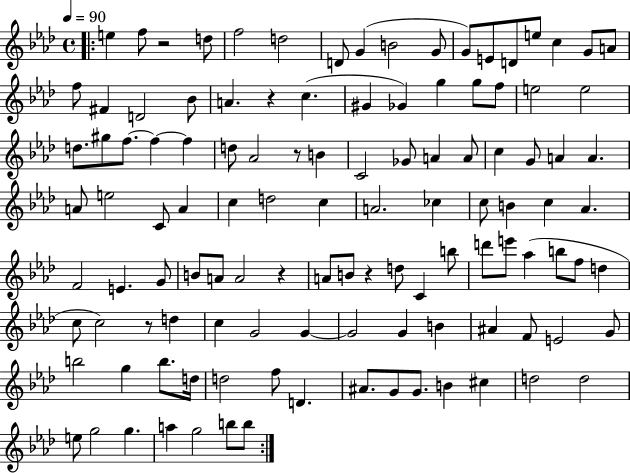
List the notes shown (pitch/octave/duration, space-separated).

E5/q F5/e R/h D5/e F5/h D5/h D4/e G4/q B4/h G4/e G4/e E4/e D4/e E5/e C5/q G4/e A4/e F5/e F#4/q D4/h Bb4/e A4/q. R/q C5/q. G#4/q Gb4/q G5/q G5/e F5/e E5/h E5/h D5/e. G#5/e F5/e. F5/q F5/q D5/e Ab4/h R/e B4/q C4/h Gb4/e A4/q A4/e C5/q G4/e A4/q A4/q. A4/e E5/h C4/e A4/q C5/q D5/h C5/q A4/h. Cb5/q C5/e B4/q C5/q Ab4/q. F4/h E4/q. G4/e B4/e A4/e A4/h R/q A4/e B4/e R/q D5/e C4/q B5/e D6/e E6/e Ab5/q B5/e F5/e D5/q C5/e C5/h R/e D5/q C5/q G4/h G4/q G4/h G4/q B4/q A#4/q F4/e E4/h G4/e B5/h G5/q B5/e. D5/s D5/h F5/e D4/q. A#4/e. G4/e G4/e. B4/q C#5/q D5/h D5/h E5/e G5/h G5/q. A5/q G5/h B5/e B5/e